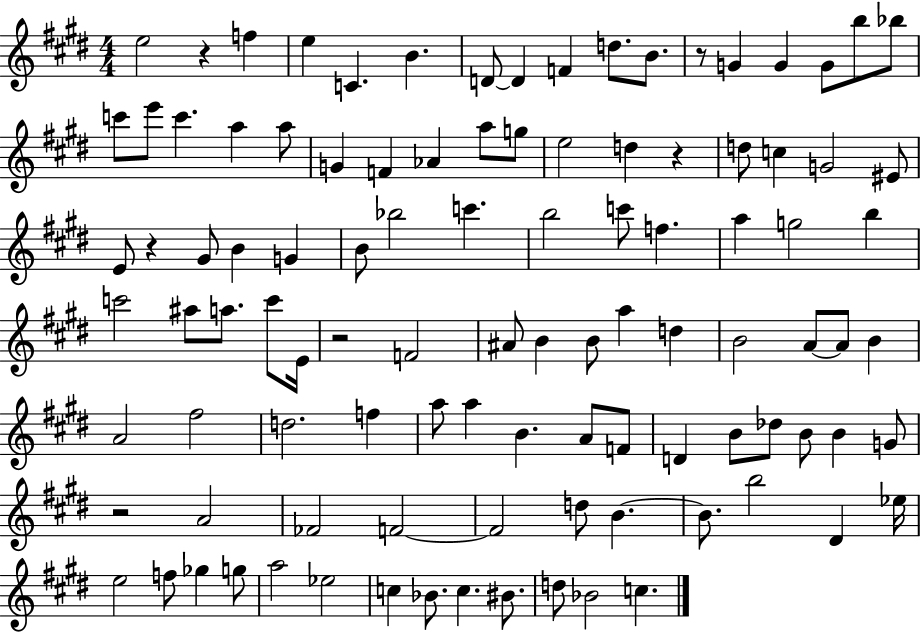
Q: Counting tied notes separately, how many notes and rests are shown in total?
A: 103